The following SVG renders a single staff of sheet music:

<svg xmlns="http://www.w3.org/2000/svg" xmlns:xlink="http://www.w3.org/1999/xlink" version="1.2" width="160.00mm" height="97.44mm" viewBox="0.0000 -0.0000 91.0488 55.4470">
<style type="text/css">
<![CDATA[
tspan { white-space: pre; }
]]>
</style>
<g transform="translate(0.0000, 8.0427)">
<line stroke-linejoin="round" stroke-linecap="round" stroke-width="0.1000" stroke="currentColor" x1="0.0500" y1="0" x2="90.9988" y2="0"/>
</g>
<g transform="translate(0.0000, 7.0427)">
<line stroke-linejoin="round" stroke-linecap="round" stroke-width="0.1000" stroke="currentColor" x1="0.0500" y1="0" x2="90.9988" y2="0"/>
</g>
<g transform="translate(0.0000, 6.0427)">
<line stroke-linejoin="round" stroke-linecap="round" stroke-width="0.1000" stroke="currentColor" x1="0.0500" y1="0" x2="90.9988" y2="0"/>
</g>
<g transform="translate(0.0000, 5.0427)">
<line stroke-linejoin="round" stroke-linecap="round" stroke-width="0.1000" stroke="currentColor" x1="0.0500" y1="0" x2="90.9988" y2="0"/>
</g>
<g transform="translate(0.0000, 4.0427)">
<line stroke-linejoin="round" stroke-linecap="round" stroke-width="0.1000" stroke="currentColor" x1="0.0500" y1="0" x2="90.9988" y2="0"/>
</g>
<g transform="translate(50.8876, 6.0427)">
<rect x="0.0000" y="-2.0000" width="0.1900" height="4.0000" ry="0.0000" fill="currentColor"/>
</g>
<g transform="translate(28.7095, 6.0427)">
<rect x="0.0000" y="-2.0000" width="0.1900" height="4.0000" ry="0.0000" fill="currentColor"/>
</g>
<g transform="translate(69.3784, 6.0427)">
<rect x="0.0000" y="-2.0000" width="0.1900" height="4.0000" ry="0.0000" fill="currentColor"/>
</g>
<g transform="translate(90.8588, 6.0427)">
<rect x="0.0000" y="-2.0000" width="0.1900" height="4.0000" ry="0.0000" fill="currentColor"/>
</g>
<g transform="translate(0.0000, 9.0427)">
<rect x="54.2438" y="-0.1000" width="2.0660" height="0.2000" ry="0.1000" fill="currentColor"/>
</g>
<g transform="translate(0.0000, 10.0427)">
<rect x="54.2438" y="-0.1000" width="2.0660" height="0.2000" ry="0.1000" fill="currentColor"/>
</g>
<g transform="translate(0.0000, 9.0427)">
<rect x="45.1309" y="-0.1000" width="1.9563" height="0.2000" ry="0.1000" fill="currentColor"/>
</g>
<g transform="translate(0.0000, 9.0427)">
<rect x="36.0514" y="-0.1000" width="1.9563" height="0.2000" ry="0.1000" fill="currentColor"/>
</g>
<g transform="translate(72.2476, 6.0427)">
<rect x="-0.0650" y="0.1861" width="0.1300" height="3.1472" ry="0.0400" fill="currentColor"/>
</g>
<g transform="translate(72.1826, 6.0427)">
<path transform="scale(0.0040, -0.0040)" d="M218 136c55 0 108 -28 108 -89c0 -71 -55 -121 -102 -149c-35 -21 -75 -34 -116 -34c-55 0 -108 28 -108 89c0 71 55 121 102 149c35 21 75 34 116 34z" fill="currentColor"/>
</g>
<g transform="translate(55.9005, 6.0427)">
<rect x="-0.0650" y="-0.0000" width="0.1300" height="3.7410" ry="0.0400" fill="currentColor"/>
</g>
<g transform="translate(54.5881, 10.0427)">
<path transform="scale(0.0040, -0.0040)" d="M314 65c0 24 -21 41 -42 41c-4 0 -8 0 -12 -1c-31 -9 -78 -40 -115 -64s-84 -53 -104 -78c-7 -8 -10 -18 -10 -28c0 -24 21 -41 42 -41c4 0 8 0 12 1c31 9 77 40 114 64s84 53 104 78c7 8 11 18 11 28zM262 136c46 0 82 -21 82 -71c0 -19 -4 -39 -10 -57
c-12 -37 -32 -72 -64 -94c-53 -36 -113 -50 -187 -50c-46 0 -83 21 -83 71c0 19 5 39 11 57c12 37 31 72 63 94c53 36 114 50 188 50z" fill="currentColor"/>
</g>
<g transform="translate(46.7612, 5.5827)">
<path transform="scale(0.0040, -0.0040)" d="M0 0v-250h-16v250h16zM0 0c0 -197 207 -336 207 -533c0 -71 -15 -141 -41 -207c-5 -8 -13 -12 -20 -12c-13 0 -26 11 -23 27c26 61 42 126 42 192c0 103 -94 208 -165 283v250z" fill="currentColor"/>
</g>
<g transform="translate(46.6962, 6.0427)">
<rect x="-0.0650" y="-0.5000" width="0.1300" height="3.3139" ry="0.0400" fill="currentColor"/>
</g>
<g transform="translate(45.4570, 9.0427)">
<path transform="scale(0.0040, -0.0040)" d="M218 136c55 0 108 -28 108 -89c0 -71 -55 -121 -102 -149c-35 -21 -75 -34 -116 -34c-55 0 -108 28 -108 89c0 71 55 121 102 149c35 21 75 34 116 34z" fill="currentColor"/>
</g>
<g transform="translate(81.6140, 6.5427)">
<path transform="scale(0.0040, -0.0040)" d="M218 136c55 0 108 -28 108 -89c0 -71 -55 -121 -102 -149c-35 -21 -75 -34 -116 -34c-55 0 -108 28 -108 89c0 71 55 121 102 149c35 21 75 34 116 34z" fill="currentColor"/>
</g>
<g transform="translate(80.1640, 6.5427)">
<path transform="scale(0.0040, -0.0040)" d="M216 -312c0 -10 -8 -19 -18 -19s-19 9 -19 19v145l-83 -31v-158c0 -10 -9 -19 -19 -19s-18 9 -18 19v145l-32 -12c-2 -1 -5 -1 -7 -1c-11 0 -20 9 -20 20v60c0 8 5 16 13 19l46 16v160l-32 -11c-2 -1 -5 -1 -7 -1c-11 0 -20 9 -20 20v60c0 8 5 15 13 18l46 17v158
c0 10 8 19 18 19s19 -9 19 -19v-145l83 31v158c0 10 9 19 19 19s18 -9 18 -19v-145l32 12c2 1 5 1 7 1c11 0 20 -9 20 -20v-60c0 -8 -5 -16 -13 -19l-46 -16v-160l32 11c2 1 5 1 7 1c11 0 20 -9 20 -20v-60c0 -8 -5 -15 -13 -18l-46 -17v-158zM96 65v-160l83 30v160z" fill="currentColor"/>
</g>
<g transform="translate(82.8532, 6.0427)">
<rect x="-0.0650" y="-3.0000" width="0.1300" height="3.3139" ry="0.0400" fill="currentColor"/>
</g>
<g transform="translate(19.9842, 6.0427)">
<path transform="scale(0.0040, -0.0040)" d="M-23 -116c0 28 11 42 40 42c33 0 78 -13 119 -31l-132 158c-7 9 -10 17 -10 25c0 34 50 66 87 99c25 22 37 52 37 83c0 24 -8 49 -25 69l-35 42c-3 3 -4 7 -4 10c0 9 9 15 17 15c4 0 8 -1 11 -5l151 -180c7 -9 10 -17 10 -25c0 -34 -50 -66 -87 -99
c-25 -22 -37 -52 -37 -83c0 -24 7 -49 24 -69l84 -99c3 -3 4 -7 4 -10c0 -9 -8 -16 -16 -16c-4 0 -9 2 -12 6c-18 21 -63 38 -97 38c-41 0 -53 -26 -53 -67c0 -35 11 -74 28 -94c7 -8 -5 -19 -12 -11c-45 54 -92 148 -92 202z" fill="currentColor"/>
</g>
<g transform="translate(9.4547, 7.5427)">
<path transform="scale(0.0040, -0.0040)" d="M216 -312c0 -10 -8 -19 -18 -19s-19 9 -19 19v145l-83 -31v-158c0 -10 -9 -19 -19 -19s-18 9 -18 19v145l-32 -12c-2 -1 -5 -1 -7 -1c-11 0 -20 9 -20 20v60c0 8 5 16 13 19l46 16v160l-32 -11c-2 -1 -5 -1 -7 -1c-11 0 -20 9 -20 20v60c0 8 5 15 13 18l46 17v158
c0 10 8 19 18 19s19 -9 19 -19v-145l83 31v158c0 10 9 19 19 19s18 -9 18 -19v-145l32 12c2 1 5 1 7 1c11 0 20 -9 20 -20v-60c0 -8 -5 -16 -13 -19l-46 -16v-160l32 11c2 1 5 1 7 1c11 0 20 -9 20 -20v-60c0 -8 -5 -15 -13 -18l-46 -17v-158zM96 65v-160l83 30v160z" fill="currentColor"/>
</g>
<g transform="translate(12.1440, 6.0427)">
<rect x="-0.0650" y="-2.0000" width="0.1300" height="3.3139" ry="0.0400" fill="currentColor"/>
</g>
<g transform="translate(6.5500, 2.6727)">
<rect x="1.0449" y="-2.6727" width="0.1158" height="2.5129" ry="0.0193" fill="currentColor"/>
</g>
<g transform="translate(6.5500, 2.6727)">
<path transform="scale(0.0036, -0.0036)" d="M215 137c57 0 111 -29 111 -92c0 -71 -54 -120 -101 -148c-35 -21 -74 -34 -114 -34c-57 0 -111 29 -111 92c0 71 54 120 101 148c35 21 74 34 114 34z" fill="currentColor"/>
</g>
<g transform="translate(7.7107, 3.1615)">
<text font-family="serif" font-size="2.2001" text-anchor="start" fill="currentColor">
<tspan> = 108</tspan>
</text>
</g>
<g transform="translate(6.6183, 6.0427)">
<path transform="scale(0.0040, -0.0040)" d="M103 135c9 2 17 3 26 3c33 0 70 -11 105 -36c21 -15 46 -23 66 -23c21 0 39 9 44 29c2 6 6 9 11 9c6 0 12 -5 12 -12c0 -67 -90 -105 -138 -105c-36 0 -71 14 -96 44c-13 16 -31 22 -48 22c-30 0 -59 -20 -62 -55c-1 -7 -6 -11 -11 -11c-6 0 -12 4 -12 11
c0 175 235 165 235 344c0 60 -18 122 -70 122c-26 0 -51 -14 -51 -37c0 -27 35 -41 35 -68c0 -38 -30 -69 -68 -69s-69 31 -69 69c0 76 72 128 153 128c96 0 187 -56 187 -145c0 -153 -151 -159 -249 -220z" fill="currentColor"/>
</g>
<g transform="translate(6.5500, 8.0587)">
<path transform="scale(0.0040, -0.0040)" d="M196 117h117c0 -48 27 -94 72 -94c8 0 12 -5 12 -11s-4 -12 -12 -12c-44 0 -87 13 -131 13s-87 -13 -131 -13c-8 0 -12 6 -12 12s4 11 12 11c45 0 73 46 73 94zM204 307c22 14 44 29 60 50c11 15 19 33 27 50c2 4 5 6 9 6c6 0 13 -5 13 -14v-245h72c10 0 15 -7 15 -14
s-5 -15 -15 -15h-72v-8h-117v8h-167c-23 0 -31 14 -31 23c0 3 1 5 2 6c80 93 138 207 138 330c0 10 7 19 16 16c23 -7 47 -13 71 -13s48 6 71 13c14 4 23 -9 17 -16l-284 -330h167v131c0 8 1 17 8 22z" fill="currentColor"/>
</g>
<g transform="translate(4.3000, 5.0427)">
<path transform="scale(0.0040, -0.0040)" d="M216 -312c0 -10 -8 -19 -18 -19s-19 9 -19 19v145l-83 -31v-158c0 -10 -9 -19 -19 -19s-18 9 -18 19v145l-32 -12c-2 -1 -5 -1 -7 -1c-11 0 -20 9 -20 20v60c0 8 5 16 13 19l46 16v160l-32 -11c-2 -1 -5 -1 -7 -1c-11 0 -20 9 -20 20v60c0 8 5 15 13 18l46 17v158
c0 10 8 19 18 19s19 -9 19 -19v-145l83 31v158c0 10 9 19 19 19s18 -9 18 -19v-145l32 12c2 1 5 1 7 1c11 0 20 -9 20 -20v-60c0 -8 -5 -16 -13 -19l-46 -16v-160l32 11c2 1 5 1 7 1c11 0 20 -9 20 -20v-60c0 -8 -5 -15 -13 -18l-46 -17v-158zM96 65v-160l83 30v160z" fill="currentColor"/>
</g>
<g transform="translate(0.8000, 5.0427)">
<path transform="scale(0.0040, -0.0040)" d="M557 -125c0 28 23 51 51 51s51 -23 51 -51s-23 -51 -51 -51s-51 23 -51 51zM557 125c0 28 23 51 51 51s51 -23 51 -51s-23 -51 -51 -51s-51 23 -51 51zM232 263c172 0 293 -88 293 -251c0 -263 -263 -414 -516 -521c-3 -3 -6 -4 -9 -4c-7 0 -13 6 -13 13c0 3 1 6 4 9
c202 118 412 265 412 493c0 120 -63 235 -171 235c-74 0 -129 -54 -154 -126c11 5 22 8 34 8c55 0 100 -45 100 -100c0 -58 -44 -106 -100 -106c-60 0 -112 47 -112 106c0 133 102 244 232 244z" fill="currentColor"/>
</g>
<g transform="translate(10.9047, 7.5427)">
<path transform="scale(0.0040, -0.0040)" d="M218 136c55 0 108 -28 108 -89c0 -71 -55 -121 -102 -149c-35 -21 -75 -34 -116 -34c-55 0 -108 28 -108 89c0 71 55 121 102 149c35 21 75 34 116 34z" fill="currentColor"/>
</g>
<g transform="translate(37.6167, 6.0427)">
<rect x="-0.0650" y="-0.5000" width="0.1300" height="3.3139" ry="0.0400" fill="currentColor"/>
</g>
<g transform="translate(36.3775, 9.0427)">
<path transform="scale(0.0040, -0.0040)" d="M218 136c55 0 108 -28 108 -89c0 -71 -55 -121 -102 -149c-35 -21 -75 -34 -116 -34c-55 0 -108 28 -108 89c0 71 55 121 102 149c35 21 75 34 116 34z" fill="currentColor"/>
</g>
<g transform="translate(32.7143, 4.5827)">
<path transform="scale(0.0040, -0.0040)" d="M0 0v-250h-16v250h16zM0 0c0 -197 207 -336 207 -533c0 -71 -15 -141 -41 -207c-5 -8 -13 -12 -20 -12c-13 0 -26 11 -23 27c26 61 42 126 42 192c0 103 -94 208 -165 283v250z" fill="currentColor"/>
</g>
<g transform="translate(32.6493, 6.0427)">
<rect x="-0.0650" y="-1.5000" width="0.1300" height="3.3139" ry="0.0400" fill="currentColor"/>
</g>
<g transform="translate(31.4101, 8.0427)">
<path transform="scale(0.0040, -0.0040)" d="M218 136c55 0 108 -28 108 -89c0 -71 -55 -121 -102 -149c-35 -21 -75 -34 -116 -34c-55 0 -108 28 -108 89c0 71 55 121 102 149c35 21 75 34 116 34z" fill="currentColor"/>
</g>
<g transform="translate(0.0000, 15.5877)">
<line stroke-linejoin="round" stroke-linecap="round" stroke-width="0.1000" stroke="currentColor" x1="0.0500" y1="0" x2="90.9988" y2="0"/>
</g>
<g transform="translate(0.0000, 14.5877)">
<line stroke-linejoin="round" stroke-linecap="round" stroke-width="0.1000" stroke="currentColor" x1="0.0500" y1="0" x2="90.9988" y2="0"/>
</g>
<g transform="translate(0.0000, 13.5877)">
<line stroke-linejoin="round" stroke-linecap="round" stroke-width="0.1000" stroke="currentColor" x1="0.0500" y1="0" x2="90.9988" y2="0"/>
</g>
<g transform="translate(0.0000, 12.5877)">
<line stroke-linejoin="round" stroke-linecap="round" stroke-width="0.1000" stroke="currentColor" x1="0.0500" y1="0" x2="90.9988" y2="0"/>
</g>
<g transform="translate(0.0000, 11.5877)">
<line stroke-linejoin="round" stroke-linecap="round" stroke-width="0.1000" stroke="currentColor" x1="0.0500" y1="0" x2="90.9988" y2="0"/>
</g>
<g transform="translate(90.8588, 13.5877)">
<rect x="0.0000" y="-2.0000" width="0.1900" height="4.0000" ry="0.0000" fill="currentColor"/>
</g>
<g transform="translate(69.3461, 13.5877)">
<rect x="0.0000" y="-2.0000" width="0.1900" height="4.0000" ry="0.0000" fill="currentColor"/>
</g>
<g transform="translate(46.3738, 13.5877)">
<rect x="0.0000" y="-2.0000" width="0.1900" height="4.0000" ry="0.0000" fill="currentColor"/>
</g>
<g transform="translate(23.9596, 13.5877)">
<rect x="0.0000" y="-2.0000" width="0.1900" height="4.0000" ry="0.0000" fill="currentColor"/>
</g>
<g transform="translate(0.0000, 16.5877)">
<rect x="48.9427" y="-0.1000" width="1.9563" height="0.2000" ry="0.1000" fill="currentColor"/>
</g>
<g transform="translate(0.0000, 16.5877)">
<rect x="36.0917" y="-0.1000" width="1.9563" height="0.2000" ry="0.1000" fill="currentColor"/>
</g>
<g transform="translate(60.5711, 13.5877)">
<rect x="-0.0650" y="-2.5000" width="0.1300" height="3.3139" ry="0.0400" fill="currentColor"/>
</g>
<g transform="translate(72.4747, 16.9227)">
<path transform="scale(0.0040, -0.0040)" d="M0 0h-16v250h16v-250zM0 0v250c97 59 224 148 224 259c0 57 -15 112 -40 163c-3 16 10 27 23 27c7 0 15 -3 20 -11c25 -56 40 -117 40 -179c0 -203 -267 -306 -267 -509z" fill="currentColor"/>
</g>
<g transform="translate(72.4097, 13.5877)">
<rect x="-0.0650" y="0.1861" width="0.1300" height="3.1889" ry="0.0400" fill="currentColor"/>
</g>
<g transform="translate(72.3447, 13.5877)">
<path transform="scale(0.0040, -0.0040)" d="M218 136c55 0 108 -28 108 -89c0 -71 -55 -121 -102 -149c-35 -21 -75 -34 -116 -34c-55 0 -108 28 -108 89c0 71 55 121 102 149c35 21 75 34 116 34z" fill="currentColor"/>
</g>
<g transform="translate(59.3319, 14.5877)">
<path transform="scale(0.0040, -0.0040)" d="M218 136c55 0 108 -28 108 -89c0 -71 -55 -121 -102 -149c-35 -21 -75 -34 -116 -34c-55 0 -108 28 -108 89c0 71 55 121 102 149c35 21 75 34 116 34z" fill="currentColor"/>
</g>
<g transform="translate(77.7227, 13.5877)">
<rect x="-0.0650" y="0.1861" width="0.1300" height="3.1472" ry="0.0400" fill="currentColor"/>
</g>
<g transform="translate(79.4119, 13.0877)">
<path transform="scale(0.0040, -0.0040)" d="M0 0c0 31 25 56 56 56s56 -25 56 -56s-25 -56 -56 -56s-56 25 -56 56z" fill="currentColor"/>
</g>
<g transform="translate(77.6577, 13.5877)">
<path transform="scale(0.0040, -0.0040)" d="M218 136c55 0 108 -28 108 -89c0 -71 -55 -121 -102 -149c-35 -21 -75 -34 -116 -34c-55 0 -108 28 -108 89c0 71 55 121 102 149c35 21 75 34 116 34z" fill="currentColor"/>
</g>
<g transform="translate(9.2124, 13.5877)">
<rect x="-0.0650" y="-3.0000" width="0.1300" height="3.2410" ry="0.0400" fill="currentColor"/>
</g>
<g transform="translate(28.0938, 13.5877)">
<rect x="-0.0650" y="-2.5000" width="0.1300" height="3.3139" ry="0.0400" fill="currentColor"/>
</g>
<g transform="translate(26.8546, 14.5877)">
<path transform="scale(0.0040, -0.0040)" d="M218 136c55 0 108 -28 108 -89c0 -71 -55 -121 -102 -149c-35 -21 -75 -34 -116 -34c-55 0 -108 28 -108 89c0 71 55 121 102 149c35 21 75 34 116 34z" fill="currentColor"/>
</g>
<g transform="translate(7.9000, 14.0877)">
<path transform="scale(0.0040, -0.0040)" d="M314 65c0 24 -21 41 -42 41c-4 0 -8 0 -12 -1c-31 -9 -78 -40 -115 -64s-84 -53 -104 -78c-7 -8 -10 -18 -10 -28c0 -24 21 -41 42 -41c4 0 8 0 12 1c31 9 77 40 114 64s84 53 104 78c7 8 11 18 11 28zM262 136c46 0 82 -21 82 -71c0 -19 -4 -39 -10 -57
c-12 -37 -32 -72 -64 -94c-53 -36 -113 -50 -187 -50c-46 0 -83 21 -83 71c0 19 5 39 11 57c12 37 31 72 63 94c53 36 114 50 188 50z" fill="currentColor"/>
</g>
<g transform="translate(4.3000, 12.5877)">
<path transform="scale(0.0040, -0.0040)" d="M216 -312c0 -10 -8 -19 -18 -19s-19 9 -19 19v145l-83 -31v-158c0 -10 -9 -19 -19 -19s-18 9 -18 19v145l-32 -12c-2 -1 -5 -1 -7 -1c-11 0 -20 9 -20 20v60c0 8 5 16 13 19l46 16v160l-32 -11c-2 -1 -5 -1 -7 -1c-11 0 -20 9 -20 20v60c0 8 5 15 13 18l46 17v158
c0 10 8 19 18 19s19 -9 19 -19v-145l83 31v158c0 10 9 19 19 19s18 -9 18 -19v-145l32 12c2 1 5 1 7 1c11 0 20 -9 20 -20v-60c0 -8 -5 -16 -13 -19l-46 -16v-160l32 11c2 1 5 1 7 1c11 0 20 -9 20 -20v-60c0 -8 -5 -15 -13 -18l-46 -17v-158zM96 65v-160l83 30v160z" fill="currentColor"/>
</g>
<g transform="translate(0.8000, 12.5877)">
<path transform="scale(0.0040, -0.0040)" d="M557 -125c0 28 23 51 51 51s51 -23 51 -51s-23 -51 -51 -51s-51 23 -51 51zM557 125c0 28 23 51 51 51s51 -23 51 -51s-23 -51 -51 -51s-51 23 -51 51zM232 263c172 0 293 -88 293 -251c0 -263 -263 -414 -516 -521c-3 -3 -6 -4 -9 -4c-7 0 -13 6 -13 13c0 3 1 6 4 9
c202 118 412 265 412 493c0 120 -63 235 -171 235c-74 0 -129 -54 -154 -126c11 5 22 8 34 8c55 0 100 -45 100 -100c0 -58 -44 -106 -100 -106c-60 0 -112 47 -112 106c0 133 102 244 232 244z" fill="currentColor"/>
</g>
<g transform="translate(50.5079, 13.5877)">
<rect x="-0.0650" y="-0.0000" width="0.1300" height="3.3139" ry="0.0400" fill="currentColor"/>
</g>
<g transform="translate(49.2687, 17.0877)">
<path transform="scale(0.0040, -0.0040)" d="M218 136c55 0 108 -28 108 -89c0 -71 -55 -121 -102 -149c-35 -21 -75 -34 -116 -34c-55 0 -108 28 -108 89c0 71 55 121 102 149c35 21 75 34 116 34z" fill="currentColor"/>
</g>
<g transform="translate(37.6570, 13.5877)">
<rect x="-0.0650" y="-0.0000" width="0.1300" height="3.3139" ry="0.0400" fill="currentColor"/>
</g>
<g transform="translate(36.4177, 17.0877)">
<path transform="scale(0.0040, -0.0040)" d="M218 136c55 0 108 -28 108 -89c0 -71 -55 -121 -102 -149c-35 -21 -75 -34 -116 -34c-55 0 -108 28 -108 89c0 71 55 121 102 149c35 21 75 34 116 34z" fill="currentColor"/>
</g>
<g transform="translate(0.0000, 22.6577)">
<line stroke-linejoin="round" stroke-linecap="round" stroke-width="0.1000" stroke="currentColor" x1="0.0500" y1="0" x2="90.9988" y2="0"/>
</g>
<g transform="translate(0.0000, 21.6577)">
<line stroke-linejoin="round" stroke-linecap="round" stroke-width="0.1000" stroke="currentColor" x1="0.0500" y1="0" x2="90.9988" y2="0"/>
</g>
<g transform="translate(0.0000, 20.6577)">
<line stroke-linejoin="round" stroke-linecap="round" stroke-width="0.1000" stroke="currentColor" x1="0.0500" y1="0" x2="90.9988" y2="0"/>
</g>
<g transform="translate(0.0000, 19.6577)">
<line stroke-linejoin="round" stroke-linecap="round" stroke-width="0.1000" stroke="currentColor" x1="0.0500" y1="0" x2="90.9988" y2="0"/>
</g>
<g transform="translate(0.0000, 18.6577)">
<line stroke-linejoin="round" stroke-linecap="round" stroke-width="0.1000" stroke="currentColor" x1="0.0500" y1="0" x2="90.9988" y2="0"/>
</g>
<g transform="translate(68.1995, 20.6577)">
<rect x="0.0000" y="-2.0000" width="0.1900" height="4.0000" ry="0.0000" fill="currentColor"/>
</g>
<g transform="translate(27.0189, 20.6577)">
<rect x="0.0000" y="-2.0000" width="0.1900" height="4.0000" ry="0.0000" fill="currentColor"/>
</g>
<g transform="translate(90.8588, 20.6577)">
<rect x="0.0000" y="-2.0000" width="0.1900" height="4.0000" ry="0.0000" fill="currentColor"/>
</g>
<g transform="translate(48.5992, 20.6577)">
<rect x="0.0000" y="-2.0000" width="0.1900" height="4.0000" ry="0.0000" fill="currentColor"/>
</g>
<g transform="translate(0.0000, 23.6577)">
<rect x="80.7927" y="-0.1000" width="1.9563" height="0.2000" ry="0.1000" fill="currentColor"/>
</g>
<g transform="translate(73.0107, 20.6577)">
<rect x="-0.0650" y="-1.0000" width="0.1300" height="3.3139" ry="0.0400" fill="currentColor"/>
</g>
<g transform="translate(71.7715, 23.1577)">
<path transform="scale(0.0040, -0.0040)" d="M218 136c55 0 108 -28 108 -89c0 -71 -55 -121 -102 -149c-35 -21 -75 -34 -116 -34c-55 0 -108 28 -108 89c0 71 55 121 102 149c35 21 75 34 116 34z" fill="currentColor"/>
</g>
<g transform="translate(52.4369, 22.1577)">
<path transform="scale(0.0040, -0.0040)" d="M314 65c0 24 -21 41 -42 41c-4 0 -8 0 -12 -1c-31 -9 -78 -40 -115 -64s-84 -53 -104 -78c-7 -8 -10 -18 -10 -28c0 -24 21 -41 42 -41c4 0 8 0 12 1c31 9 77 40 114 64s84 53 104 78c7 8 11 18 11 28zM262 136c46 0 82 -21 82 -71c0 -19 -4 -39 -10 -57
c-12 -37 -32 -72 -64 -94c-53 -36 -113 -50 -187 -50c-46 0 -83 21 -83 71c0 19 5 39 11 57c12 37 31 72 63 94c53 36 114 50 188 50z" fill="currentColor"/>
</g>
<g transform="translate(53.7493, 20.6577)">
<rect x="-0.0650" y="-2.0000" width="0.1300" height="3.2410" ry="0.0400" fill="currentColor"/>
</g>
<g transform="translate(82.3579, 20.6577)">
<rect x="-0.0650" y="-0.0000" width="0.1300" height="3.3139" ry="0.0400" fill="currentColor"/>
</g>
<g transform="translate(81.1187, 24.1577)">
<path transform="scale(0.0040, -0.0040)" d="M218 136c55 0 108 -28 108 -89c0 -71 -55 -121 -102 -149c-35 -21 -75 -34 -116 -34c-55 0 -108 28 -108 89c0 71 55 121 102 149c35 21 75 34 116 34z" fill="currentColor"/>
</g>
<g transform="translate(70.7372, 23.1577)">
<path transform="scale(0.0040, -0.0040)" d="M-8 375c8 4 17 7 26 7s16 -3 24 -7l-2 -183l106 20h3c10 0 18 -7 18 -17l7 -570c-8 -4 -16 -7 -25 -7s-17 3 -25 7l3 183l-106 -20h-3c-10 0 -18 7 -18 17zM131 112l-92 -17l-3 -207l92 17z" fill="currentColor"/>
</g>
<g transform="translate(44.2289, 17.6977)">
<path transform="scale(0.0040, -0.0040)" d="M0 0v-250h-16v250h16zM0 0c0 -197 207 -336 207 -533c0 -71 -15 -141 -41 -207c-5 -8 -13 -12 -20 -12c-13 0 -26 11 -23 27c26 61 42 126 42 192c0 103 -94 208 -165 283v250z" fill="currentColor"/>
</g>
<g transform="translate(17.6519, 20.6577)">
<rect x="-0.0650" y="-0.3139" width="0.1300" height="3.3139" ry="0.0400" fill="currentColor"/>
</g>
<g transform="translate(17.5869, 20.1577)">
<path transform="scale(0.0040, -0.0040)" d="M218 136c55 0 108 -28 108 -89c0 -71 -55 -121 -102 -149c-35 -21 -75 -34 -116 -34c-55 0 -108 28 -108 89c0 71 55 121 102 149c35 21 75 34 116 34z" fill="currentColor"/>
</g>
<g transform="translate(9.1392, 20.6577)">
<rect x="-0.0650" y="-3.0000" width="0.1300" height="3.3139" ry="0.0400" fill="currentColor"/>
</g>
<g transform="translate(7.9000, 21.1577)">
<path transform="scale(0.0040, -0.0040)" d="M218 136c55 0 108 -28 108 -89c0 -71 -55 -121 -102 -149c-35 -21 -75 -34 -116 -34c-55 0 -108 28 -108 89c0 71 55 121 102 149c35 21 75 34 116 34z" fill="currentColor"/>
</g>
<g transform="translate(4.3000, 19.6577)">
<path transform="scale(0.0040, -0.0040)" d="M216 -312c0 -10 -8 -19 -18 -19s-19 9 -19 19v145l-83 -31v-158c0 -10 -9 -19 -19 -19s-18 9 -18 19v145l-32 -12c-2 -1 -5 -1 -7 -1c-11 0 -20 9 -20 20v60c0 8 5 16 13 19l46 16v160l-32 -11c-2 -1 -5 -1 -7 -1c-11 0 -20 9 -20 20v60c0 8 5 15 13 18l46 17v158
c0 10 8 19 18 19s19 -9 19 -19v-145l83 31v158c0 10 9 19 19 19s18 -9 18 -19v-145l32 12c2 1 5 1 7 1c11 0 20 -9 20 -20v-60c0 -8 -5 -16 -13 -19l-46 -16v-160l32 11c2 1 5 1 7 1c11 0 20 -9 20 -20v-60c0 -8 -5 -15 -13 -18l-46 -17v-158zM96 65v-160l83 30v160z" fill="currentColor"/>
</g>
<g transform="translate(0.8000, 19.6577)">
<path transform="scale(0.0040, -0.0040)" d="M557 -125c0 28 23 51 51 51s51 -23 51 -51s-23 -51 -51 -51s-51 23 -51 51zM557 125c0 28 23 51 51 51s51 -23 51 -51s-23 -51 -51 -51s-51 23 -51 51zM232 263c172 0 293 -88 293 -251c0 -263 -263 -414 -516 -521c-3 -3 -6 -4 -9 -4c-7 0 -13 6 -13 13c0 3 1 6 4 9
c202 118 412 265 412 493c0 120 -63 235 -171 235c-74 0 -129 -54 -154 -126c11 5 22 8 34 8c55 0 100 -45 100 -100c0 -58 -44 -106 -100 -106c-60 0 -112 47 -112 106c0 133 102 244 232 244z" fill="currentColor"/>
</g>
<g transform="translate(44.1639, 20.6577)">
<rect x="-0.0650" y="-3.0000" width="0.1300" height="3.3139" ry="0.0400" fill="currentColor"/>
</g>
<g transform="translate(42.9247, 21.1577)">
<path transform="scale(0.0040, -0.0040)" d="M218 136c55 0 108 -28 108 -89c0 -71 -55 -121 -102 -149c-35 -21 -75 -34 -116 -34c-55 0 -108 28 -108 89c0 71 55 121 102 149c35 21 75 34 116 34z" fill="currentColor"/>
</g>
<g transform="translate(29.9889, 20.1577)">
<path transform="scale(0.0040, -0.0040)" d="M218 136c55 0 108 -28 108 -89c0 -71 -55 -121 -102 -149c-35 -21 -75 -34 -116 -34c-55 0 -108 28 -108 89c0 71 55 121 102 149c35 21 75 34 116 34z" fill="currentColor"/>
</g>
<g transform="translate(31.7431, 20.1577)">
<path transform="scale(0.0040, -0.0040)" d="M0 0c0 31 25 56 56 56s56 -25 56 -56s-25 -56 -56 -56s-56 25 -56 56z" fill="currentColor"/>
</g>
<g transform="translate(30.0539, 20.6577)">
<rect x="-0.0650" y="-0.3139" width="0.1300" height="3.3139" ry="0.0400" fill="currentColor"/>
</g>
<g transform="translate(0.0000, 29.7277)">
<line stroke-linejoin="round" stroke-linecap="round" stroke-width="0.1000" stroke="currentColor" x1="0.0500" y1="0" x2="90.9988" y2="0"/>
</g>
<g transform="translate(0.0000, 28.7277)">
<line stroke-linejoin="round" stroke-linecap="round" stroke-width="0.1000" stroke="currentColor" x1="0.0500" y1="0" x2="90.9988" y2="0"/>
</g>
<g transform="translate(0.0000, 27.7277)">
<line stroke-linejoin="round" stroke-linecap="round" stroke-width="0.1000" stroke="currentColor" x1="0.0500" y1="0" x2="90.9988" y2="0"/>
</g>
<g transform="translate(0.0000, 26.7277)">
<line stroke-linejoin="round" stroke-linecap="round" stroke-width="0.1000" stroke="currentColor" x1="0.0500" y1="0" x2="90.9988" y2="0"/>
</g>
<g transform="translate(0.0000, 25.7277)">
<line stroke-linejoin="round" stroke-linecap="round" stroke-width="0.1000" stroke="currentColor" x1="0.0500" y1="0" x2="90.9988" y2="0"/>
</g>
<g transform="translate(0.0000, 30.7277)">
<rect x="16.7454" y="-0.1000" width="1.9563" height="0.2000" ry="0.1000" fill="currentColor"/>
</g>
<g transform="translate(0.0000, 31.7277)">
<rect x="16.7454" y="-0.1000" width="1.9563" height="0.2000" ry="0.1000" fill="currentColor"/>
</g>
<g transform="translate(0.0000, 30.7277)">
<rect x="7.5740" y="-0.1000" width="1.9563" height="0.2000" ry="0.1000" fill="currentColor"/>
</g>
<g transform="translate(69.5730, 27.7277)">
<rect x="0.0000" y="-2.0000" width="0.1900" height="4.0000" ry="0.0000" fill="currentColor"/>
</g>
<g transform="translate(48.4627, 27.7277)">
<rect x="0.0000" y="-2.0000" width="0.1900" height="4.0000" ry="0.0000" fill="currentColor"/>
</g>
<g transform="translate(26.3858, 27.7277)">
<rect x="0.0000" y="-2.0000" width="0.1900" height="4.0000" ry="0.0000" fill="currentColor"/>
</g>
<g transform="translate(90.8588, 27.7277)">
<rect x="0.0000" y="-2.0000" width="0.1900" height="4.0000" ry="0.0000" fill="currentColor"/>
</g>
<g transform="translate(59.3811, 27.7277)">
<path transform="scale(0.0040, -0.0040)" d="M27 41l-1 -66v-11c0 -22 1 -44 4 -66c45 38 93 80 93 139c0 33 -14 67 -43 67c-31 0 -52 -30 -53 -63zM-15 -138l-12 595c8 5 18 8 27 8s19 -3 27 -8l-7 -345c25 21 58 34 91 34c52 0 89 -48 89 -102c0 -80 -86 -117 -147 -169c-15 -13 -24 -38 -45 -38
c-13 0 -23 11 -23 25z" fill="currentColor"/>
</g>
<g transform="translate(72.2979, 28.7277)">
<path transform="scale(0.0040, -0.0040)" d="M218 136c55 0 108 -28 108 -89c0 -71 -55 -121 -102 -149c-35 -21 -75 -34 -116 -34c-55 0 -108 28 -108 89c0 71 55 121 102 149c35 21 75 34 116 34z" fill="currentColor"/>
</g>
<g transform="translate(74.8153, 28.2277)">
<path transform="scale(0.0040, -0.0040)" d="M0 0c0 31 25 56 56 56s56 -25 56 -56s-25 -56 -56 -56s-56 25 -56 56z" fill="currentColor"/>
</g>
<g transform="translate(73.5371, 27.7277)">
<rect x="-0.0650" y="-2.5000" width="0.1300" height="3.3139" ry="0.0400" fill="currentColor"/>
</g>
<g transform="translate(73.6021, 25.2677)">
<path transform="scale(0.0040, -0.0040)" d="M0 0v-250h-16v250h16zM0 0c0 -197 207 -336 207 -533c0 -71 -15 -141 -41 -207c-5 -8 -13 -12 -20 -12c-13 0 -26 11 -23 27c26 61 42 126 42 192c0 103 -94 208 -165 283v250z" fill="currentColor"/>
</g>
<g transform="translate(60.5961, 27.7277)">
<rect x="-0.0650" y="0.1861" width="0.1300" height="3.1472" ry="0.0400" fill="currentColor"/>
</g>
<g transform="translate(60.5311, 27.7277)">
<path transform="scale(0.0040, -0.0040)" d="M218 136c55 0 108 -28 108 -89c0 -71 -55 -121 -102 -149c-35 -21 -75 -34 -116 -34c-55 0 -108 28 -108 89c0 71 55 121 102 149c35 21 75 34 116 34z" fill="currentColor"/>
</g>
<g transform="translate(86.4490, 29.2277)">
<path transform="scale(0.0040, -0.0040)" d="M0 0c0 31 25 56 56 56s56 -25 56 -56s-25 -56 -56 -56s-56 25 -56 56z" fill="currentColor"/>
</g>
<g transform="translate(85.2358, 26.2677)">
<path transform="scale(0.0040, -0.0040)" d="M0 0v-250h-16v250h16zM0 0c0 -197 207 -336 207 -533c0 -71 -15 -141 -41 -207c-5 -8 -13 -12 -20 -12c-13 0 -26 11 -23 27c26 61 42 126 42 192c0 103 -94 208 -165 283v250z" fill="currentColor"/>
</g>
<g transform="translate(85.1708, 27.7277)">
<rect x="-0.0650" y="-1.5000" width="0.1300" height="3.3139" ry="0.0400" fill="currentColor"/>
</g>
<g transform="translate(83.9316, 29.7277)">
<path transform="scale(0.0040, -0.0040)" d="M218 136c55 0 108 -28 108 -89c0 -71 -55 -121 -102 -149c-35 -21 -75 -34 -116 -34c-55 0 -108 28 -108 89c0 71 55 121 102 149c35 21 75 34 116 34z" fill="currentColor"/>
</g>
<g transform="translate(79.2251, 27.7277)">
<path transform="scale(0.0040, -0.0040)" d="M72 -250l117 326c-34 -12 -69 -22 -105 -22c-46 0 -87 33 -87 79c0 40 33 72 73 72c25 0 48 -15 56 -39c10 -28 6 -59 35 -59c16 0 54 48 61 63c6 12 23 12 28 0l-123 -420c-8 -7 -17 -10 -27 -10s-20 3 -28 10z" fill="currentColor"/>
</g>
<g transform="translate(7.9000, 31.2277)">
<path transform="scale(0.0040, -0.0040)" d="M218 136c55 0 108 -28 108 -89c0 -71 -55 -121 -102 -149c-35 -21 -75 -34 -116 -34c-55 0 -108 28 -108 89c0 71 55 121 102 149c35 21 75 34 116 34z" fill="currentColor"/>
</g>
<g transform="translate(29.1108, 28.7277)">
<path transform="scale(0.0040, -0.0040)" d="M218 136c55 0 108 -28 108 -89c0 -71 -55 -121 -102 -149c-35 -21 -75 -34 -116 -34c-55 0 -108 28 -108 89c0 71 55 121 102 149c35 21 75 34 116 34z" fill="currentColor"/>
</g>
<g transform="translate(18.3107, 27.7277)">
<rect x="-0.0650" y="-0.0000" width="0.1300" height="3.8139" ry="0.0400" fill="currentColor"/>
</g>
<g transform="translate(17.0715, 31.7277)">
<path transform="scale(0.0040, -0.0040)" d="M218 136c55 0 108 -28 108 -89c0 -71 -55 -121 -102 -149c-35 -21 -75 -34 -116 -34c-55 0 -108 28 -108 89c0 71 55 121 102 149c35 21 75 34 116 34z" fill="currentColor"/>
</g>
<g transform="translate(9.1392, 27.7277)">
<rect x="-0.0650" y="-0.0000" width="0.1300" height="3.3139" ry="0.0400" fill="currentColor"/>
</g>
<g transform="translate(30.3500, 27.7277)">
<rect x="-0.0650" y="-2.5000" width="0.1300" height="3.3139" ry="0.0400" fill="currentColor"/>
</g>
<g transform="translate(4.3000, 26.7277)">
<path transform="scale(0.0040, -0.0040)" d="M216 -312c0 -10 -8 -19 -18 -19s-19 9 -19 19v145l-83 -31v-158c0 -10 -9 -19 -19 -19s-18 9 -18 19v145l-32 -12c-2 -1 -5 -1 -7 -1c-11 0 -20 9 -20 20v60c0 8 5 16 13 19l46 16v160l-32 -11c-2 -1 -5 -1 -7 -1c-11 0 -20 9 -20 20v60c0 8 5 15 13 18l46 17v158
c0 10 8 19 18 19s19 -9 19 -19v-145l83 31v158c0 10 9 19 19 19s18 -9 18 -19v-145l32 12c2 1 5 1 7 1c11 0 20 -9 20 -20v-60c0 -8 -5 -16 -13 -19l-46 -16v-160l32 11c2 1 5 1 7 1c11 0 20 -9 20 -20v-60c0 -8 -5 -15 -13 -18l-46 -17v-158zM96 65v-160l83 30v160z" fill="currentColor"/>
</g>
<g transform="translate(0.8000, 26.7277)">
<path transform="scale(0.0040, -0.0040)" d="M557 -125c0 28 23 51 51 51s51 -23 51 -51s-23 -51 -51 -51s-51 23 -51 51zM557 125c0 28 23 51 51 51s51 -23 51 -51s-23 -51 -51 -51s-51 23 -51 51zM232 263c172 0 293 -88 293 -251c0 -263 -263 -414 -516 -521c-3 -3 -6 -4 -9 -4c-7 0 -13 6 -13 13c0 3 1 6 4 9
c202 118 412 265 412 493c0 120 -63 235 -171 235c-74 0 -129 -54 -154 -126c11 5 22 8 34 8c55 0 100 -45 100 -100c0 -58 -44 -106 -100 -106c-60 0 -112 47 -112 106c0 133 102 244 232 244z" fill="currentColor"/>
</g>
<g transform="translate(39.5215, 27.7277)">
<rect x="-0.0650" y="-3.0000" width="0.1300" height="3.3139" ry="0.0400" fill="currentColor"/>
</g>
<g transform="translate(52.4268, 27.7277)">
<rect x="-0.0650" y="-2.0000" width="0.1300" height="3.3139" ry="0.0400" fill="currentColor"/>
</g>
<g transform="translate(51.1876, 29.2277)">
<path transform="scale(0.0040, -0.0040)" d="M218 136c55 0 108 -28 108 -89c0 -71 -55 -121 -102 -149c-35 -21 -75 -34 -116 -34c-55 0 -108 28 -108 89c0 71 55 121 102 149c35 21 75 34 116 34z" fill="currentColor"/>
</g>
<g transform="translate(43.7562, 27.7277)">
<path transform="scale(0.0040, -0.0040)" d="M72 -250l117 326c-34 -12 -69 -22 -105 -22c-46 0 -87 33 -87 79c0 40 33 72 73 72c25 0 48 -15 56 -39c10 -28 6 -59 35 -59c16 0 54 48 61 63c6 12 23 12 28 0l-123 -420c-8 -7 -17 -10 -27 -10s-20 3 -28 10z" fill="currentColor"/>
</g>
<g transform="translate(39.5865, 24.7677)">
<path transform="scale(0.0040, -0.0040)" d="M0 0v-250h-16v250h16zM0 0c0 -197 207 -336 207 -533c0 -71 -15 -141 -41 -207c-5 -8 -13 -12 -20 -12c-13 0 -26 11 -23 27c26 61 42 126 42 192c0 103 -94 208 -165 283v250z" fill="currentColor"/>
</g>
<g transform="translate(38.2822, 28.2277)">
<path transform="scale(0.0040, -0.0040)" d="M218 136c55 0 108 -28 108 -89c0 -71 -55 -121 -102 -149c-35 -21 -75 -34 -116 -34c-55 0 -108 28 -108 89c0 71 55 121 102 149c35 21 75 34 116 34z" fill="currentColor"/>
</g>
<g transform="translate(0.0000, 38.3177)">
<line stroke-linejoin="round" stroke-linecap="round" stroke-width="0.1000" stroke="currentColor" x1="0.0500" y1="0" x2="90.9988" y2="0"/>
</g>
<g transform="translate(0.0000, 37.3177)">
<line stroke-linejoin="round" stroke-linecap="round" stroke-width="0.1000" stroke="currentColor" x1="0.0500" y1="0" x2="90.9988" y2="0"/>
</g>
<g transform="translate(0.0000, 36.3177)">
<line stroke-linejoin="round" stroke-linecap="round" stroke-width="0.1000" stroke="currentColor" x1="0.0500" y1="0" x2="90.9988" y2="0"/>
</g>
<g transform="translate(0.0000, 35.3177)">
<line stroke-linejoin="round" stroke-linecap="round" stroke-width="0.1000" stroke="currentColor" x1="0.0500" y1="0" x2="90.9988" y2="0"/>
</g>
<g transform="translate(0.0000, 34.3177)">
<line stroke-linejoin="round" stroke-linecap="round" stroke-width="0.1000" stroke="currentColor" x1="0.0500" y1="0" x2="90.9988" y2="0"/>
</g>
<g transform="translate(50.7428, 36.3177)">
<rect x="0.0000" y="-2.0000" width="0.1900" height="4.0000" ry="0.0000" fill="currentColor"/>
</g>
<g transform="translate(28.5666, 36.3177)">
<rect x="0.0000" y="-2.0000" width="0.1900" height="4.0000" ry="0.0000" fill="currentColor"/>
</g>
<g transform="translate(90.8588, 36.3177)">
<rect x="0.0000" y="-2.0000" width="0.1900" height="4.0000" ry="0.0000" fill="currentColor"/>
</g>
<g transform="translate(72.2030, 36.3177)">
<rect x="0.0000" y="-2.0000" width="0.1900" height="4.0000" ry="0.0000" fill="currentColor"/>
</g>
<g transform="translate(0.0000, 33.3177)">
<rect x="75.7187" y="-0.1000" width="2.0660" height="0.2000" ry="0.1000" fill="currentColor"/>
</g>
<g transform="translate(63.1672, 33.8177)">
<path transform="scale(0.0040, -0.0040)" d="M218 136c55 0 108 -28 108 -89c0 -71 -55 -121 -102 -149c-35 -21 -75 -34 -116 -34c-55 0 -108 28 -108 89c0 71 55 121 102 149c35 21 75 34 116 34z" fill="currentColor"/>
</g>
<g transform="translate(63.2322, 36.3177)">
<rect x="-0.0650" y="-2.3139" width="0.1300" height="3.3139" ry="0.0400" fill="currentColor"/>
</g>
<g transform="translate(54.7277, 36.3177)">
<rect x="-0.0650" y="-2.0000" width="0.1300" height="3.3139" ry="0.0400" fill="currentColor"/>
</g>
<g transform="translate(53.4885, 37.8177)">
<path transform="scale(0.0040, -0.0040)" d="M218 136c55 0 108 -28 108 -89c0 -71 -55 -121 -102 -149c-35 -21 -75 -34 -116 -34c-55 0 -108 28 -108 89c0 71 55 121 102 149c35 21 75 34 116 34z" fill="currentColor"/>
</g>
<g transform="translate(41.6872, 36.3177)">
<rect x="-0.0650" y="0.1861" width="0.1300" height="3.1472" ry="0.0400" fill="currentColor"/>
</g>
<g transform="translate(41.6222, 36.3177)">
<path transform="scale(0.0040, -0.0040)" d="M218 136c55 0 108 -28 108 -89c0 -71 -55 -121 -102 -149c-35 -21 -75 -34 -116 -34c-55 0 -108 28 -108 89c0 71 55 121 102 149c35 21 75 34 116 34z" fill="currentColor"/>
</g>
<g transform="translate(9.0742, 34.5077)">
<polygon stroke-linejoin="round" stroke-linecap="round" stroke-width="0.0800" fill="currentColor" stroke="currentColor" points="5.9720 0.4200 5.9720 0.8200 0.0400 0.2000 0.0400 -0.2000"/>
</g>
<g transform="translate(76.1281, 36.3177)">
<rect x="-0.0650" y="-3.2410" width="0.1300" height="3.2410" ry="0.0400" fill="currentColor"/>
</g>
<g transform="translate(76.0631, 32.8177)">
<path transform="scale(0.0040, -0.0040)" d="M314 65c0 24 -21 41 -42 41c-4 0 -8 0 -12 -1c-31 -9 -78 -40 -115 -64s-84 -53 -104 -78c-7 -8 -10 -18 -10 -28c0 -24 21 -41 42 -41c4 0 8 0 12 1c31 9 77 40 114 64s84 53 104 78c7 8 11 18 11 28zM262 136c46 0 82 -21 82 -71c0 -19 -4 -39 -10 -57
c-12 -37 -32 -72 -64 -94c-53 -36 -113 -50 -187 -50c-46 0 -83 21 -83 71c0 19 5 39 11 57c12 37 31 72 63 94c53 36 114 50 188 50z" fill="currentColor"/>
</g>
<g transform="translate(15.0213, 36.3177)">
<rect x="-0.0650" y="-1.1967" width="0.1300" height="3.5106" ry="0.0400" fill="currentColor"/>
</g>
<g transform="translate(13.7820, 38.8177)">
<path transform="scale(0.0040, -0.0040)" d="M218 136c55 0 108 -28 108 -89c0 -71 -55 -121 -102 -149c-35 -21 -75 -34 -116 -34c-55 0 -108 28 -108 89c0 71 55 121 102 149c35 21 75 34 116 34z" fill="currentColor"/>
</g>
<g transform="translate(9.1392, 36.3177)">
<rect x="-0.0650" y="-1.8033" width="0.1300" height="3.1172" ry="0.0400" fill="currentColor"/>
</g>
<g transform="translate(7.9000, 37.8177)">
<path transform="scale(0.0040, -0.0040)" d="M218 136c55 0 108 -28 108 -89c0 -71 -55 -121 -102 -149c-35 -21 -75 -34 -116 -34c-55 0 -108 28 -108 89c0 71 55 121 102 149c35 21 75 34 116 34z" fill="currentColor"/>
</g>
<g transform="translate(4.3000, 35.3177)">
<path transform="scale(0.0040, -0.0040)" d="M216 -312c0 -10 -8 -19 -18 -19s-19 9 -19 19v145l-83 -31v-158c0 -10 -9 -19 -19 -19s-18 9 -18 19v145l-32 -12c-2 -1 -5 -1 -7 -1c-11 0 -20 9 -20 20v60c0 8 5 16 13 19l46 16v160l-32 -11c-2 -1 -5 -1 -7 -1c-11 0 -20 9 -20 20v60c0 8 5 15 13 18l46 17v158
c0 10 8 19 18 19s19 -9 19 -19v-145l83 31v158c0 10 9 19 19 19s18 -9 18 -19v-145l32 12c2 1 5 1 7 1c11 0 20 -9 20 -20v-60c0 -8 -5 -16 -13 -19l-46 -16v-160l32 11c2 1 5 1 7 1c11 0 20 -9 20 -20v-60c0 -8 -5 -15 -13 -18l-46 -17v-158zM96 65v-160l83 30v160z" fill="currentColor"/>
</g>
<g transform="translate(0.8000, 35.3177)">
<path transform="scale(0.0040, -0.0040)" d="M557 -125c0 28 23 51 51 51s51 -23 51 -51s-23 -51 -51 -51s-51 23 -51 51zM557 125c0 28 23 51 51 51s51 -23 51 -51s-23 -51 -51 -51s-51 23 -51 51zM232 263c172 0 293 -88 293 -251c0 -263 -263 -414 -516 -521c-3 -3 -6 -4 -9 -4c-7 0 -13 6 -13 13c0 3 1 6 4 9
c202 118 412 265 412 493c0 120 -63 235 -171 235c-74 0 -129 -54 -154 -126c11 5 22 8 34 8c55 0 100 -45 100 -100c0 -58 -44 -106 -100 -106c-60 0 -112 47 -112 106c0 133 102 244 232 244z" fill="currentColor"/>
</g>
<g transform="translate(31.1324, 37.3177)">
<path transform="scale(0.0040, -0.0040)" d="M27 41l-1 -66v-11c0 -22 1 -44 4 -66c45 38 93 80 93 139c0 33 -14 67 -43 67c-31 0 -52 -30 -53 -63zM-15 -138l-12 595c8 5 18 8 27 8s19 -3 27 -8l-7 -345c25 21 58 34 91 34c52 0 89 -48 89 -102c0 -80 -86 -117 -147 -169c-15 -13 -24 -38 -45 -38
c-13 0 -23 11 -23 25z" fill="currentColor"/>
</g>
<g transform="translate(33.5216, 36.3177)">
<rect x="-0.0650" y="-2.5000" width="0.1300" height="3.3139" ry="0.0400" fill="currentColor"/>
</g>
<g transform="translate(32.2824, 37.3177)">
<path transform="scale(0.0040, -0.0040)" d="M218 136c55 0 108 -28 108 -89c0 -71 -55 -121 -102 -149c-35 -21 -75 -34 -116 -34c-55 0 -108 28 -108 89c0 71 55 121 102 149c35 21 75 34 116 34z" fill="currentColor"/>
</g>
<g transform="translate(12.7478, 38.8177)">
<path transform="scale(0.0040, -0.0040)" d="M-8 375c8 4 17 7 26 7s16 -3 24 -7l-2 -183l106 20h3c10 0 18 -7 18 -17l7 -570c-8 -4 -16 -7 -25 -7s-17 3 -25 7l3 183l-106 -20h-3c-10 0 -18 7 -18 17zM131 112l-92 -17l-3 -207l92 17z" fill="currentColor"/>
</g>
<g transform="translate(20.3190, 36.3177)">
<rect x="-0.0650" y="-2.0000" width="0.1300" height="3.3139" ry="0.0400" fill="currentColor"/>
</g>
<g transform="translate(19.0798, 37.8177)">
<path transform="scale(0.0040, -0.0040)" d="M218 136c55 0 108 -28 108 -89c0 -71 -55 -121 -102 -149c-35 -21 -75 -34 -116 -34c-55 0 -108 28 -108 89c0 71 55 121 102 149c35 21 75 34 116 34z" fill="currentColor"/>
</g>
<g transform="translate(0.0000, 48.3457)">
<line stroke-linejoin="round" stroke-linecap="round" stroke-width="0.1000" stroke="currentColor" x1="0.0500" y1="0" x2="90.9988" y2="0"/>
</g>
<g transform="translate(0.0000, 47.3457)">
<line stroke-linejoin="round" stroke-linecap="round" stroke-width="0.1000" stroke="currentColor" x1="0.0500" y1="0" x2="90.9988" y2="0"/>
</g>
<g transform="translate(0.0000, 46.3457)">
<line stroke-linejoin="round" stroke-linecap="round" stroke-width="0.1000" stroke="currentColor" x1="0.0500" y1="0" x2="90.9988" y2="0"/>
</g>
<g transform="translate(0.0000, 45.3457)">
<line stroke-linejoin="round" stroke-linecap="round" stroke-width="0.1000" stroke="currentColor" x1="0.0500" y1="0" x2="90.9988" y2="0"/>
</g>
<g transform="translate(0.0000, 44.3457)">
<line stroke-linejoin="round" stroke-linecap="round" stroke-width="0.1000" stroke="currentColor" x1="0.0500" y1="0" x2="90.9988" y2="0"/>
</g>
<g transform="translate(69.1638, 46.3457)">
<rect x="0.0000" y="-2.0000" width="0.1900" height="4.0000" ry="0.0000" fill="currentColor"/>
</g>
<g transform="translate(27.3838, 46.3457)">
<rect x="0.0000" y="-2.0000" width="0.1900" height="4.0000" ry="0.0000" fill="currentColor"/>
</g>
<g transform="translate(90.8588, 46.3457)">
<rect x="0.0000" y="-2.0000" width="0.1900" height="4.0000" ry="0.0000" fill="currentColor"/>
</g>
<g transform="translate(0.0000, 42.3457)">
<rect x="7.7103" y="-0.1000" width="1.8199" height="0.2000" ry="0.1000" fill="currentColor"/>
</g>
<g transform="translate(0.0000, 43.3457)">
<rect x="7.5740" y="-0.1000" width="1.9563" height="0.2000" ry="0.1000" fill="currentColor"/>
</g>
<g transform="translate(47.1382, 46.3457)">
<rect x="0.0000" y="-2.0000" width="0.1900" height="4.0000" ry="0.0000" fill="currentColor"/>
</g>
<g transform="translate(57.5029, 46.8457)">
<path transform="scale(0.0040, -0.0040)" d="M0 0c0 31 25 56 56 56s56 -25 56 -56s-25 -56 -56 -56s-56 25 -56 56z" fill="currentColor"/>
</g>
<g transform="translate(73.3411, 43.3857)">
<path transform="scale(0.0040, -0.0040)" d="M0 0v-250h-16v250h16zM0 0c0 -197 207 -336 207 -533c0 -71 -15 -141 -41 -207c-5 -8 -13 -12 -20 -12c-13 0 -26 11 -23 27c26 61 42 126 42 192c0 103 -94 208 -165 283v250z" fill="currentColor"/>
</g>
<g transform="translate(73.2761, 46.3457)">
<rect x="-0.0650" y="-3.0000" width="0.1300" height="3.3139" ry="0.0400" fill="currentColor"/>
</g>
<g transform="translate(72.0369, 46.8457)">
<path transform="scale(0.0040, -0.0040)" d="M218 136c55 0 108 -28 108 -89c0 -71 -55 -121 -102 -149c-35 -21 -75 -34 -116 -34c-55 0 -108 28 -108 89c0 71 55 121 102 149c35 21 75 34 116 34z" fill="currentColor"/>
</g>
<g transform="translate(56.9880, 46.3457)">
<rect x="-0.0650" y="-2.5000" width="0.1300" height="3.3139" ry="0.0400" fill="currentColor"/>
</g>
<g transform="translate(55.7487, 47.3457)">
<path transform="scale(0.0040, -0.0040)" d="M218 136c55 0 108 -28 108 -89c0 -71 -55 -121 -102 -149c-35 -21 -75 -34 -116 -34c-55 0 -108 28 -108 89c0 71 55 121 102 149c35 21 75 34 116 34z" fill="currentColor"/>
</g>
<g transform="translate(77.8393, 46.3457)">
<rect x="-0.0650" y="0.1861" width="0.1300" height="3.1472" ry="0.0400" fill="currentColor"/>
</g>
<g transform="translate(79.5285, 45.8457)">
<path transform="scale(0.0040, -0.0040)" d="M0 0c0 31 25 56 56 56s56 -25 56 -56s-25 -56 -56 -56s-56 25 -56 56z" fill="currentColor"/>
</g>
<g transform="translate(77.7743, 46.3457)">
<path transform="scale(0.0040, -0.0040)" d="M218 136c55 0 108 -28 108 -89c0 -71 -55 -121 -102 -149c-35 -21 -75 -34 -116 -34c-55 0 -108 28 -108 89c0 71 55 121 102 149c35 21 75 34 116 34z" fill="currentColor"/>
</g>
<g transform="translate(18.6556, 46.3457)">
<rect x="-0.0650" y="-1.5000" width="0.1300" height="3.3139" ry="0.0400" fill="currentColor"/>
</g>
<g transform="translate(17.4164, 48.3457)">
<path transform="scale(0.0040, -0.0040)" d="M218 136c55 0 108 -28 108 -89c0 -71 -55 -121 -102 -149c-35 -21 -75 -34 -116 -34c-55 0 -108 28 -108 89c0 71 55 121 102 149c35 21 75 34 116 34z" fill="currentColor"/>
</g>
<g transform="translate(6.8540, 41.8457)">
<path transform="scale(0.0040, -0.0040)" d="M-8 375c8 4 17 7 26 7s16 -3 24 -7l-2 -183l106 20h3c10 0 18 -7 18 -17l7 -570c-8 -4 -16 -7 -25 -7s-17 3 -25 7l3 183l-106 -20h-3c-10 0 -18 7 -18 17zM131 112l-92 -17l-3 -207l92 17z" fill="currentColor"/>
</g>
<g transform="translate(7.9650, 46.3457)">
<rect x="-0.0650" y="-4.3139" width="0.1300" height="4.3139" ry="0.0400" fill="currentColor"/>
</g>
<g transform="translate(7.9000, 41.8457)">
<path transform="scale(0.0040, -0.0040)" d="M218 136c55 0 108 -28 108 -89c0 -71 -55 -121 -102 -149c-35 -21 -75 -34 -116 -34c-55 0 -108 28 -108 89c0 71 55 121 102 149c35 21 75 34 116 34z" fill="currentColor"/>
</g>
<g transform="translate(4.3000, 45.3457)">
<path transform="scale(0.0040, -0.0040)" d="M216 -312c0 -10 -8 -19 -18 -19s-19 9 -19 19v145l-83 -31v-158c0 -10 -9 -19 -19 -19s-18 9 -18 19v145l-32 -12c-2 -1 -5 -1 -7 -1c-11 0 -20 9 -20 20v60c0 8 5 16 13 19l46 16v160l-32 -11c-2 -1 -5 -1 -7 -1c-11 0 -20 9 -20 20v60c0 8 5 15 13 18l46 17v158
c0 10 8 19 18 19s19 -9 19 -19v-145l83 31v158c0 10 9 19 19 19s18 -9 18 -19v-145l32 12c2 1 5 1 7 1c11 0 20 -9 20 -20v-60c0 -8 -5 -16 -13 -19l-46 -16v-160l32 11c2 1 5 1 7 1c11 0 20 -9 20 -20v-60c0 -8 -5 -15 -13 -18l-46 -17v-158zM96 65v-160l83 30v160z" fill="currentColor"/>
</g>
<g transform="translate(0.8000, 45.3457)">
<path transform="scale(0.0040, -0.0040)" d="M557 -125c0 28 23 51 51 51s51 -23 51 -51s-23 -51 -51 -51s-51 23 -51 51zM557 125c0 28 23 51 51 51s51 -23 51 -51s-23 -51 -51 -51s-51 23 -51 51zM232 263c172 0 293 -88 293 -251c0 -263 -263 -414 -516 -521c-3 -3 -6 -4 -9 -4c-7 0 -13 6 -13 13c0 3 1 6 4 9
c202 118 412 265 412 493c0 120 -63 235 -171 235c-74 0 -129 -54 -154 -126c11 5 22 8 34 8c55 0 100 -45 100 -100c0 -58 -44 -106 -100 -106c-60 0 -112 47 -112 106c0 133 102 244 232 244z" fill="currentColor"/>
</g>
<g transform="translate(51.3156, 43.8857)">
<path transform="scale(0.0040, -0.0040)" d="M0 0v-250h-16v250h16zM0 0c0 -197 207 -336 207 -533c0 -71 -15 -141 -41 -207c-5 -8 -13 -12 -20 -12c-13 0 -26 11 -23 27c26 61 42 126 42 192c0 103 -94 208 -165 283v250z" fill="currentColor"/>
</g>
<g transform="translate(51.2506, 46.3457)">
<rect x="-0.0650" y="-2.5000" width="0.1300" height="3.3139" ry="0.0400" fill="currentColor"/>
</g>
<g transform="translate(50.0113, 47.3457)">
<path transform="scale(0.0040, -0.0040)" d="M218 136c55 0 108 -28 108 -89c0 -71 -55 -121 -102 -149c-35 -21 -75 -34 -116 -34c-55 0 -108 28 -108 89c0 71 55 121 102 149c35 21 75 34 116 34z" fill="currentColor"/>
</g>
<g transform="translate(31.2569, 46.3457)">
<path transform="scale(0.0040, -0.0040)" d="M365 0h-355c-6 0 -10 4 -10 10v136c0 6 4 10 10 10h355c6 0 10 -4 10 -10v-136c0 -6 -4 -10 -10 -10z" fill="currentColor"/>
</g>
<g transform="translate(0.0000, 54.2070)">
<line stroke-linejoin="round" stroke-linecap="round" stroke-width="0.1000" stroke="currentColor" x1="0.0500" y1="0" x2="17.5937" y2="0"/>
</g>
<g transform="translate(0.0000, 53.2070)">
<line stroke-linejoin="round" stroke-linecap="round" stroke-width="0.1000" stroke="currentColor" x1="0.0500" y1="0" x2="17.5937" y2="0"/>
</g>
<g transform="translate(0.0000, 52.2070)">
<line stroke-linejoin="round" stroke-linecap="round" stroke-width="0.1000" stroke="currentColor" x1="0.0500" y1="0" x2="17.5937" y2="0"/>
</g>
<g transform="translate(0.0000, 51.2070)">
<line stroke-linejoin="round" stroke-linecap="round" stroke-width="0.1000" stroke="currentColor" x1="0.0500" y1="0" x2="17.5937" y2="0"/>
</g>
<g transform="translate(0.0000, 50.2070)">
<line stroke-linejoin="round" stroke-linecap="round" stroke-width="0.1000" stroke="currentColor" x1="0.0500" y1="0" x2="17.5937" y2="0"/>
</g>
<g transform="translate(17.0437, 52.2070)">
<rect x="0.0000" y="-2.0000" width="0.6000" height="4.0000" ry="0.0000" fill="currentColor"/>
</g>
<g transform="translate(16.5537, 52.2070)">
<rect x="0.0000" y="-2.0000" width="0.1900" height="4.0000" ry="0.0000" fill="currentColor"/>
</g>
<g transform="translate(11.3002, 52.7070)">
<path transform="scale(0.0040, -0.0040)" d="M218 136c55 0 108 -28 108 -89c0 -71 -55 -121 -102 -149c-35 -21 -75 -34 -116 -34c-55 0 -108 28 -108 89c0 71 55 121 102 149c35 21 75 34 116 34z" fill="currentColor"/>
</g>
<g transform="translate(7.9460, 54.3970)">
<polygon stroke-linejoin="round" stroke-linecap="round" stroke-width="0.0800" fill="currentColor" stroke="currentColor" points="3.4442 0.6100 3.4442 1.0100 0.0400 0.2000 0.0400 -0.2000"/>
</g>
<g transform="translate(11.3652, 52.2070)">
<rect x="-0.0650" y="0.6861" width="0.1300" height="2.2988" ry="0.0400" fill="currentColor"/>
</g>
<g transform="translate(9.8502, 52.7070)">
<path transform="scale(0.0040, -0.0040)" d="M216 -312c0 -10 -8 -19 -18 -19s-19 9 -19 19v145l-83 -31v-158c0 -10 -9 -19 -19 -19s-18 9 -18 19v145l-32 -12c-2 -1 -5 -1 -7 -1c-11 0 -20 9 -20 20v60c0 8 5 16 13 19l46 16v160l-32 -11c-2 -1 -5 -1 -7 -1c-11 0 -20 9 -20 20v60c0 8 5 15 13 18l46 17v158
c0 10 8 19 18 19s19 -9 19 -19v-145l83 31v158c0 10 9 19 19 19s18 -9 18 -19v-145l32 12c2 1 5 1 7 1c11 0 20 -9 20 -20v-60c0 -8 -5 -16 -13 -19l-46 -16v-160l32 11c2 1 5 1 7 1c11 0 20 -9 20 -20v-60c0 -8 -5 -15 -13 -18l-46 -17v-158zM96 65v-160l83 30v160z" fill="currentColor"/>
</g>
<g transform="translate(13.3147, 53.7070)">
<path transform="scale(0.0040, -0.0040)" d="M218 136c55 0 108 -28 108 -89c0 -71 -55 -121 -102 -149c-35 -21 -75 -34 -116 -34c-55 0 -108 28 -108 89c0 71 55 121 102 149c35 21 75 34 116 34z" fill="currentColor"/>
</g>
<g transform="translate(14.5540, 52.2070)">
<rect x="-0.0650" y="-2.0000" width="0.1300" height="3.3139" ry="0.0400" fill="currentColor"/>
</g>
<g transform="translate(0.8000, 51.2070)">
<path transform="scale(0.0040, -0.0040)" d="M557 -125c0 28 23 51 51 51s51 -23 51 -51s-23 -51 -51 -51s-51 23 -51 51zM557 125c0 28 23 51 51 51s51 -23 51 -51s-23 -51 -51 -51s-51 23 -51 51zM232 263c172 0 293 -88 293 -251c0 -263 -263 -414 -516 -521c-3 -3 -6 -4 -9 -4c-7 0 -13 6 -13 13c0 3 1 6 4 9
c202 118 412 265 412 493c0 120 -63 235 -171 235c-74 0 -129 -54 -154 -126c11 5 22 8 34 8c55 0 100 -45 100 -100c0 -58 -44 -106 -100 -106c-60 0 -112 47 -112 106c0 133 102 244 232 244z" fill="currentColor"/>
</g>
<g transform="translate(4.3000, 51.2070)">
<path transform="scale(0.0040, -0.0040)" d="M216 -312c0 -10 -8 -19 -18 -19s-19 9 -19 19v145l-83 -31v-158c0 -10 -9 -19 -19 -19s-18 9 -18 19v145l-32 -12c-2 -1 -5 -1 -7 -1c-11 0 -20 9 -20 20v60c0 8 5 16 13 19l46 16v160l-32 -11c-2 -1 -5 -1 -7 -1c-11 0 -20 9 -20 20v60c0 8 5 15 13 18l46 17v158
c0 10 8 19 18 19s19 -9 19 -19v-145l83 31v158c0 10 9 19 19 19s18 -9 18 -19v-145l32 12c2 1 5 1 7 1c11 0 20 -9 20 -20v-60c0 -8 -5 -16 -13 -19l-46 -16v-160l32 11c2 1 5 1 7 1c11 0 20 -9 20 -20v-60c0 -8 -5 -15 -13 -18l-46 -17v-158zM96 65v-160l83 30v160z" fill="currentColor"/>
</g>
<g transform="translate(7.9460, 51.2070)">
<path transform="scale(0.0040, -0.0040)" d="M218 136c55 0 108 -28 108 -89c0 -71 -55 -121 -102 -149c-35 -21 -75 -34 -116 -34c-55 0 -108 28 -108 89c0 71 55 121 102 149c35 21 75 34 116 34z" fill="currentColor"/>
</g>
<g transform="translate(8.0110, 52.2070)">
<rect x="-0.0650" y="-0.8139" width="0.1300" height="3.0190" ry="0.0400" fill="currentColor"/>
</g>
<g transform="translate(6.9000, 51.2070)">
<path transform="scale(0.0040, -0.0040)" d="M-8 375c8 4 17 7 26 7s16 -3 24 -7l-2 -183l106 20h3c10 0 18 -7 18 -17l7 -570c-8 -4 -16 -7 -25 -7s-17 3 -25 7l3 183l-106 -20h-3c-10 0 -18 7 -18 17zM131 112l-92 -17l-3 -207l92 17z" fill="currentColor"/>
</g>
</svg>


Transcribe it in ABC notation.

X:1
T:
M:2/4
L:1/8
Q:1/4=108
K:G clef=bass
^A,,2 z2 | G,, E,,2 E,, | C,,4 | D,2 ^C,2 |
C,4 | B,,2 D,,2 | D,,2 B,,2 | D, D,3 |
C,2 E,2 | E,3 C, | A,,4 | =F,,2 D,,2 |
D,,2 C,,2 | B,,2 C, z | A,,2 _D,2 | B,,3/2 z G,,3/2 |
A,, =F,, A,,2 | _B,,2 D,2 | A,,2 B,2 | D4 |
=F2 G,,2 | z4 | B,, B,,3 | C, D,3 |
=F, ^C, A,,2 |]